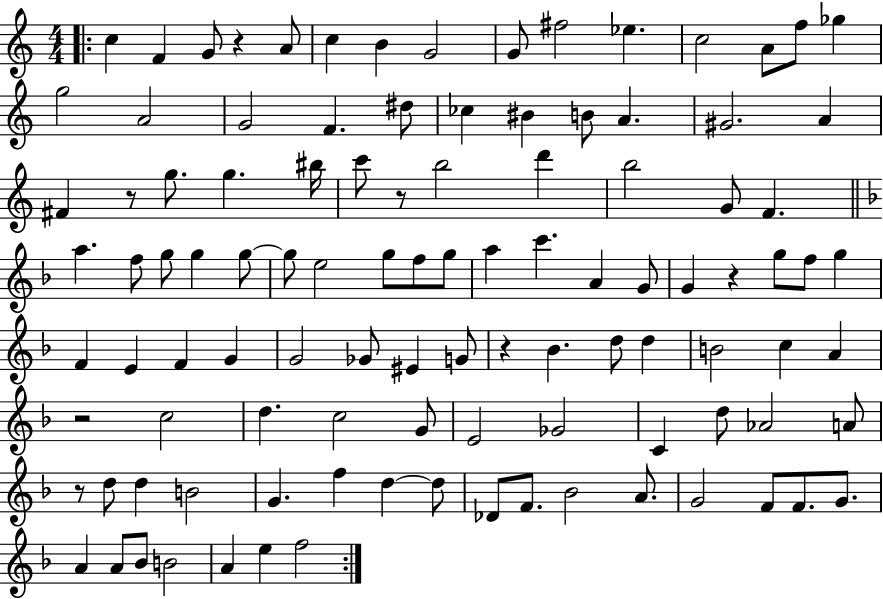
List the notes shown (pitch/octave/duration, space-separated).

C5/q F4/q G4/e R/q A4/e C5/q B4/q G4/h G4/e F#5/h Eb5/q. C5/h A4/e F5/e Gb5/q G5/h A4/h G4/h F4/q. D#5/e Cb5/q B#4/q B4/e A4/q. G#4/h. A4/q F#4/q R/e G5/e. G5/q. B#5/s C6/e R/e B5/h D6/q B5/h G4/e F4/q. A5/q. F5/e G5/e G5/q G5/e G5/e E5/h G5/e F5/e G5/e A5/q C6/q. A4/q G4/e G4/q R/q G5/e F5/e G5/q F4/q E4/q F4/q G4/q G4/h Gb4/e E#4/q G4/e R/q Bb4/q. D5/e D5/q B4/h C5/q A4/q R/h C5/h D5/q. C5/h G4/e E4/h Gb4/h C4/q D5/e Ab4/h A4/e R/e D5/e D5/q B4/h G4/q. F5/q D5/q D5/e Db4/e F4/e. Bb4/h A4/e. G4/h F4/e F4/e. G4/e. A4/q A4/e Bb4/e B4/h A4/q E5/q F5/h